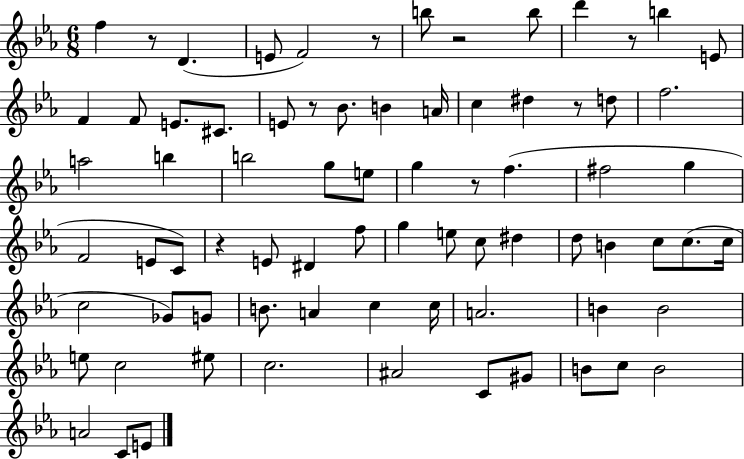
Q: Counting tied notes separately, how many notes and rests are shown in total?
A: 76